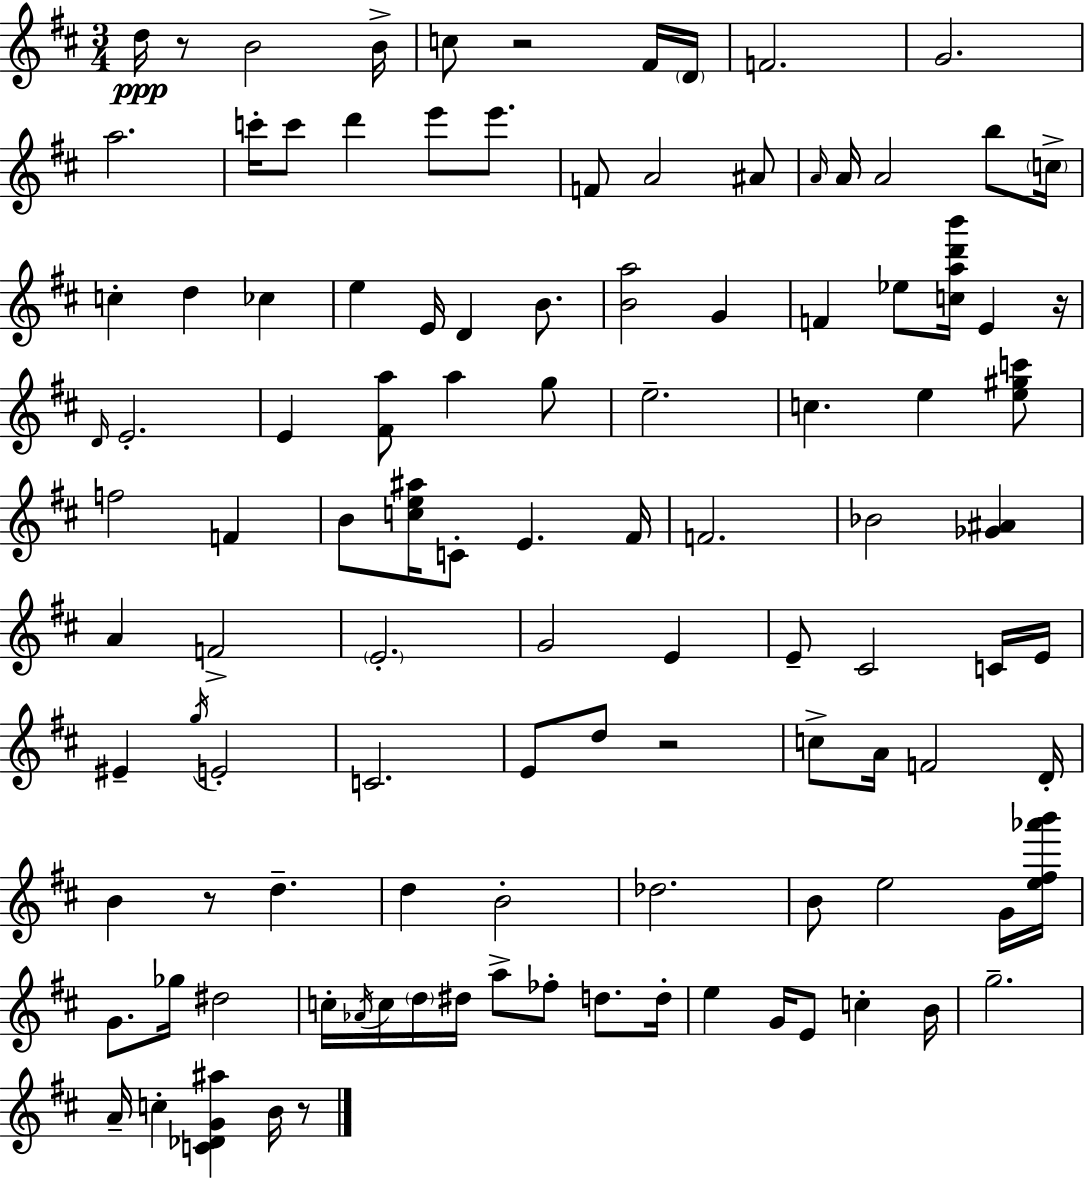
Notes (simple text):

D5/s R/e B4/h B4/s C5/e R/h F#4/s D4/s F4/h. G4/h. A5/h. C6/s C6/e D6/q E6/e E6/e. F4/e A4/h A#4/e {A4/s} A4/s A4/h B5/e C5/s C5/q D5/q Cb5/q E5/q E4/s D4/q B4/e. [B4,A5]/h G4/q F4/q Eb5/e [C5,A5,D6,B6]/s E4/q R/s {D4/s} E4/h. E4/q [F#4,A5]/e A5/q G5/e E5/h. C5/q. E5/q [E5,G#5,C6]/e F5/h F4/q B4/e [C5,E5,A#5]/s C4/e E4/q. F#4/s F4/h. Bb4/h [Gb4,A#4]/q A4/q F4/h E4/h. G4/h E4/q E4/e C#4/h C4/s E4/s E#4/q {G5/s} E4/h C4/h. E4/e D5/e R/h C5/e A4/s F4/h D4/s B4/q R/e D5/q. D5/q B4/h Db5/h. B4/e E5/h G4/s [E5,F#5,Ab6,B6]/s G4/e. Gb5/s D#5/h C5/s {Ab4/s} C5/s D5/s D#5/s A5/e Fb5/e D5/e. D5/s E5/q G4/s E4/e C5/q B4/s G5/h. A4/s C5/q [C4,Db4,G4,A#5]/q B4/s R/e